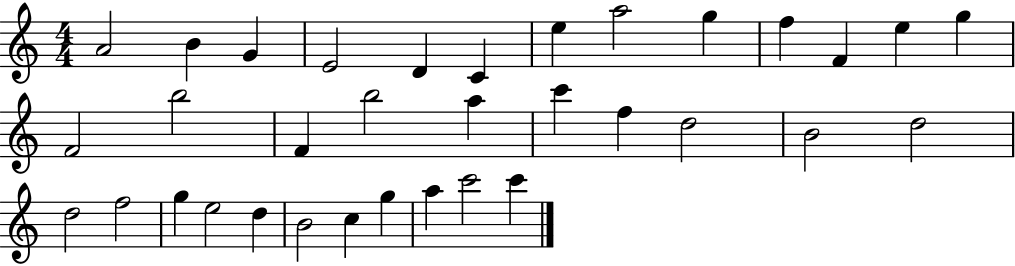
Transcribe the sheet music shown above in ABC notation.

X:1
T:
M:4/4
L:1/8
K:C
A4 B2 G2 | E4 D2 C2 | e2 a4 g2 | f2 F2 e2 g2 |
F4 b4 | F2 b4 a2 | c'2 f2 d4 | B4 d4 |
d4 f4 | g2 e4 d2 | B4 c2 g2 | a2 c'4 c'2 |]